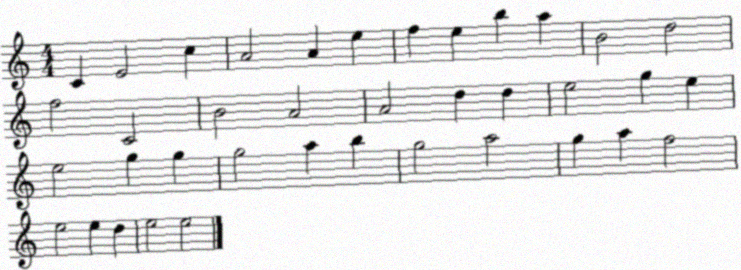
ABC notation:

X:1
T:
M:4/4
L:1/8
K:C
C2 E4 c2 | A4 A2 e2 | f2 e2 b2 a2 | B4 d4 |
f4 C4 | B4 A4 | A4 d2 d2 | e4 g2 e2 |
e4 g2 g2 | g4 a2 b2 | g4 a4 | g2 a2 f4 |
e4 e2 d2 | e4 e4 |]